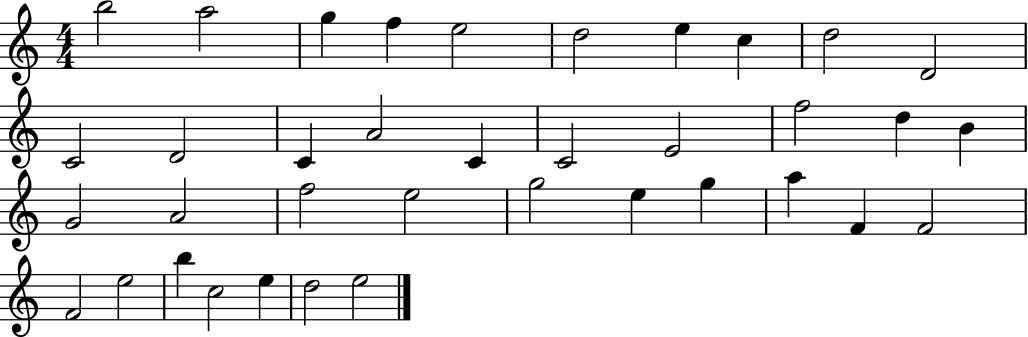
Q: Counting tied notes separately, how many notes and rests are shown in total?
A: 37